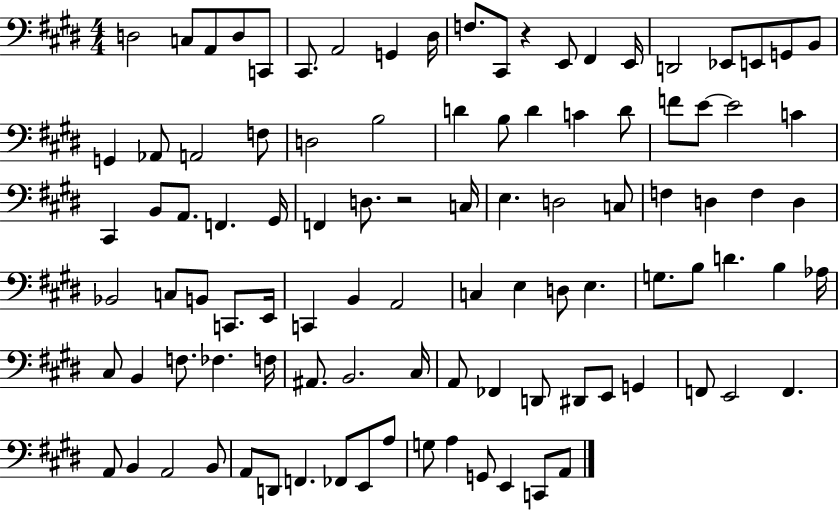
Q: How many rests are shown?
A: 2